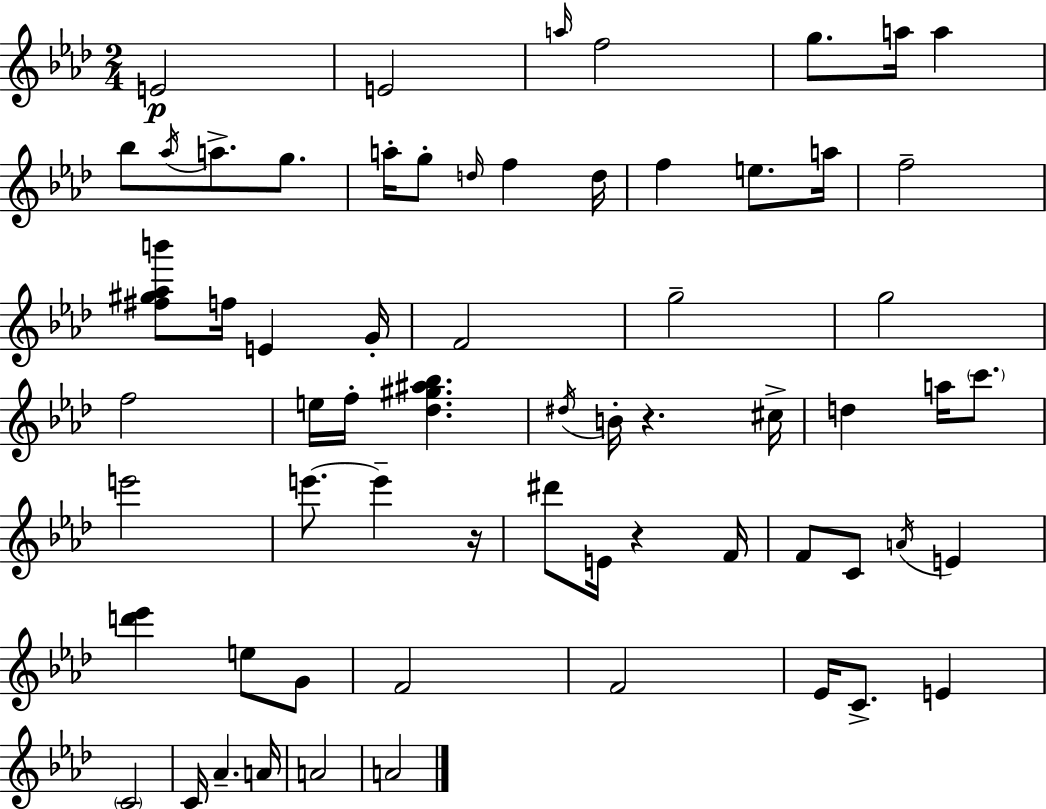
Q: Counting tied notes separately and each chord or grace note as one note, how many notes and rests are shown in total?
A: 64